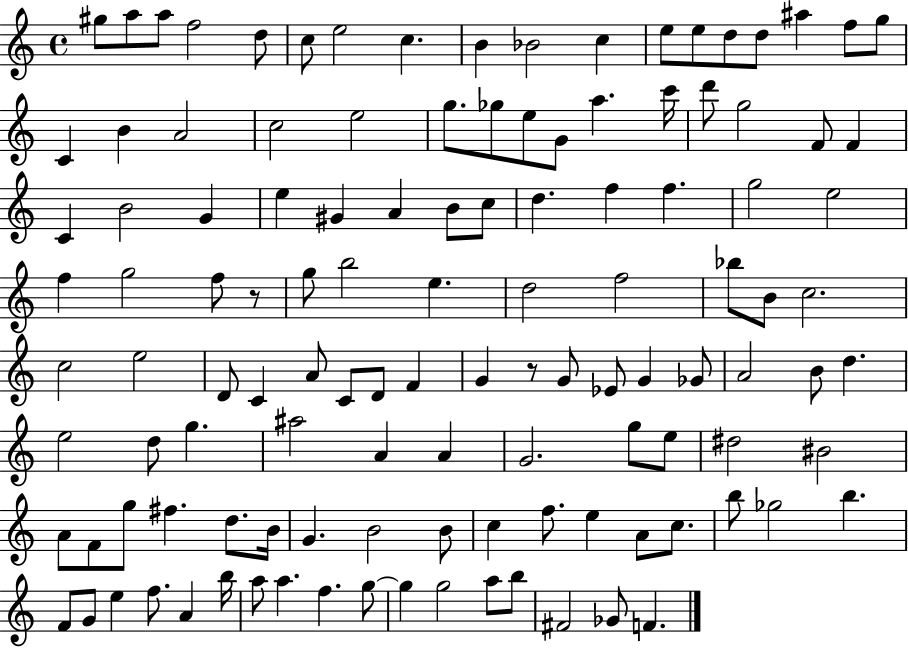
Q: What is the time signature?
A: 4/4